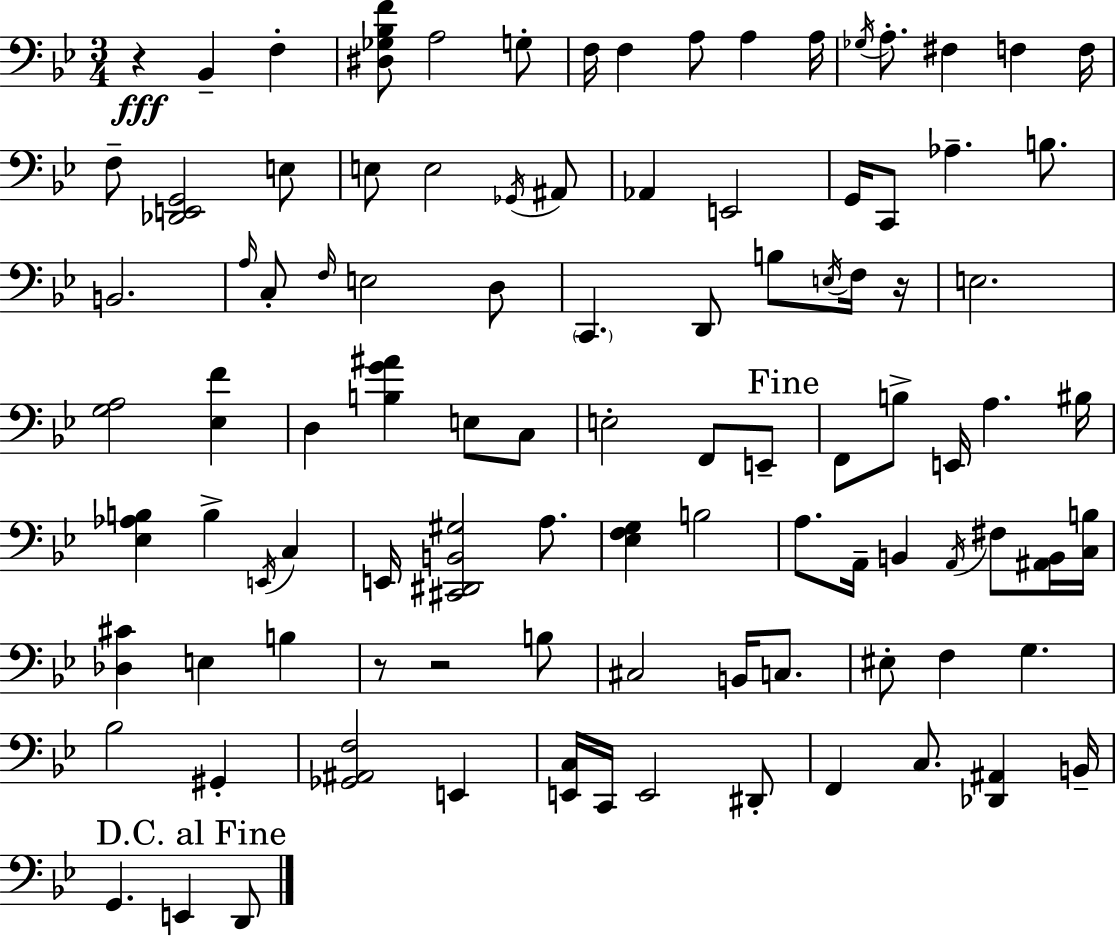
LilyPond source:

{
  \clef bass
  \numericTimeSignature
  \time 3/4
  \key g \minor
  r4\fff bes,4-- f4-. | <dis ges bes f'>8 a2 g8-. | f16 f4 a8 a4 a16 | \acciaccatura { ges16 } a8.-. fis4 f4 f16 | \break f8-- <des, e, g,>2 e8 | e8 e2 \acciaccatura { ges,16 } ais,8 | aes,4 e,2 | g,16 c,8 aes4.-- b8. | \break b,2. | \grace { a16 } c8-. \grace { f16 } e2 d8 | \parenthesize c,4. d,8 b8 \acciaccatura { e16 } f16 r16 | e2. | \break <g a>2 <ees f'>4 | d4 <b g' ais'>4 e8 c8 | e2-. f,8 e,8-- | \once \override Score.RehearsalMark.break-visibility = #begin-of-line-invisible \once \override Score.RehearsalMark.self-alignment-X = #RIGHT \mark "Fine" f,8 b8-> e,16 a4. bis16 | \break <ees aes b>4 b4-> \acciaccatura { e,16 } c4 | e,16 <cis, dis, b, gis>2 a8. | <ees f g>4 b2 | a8. a,16-- b,4 \acciaccatura { a,16 } fis8 <ais, b,>16 <c b>16 | \break <des cis'>4 e4 b4 | r8 r2 b8 | cis2 b,16 c8. | eis8-. f4 g4. | \break bes2 gis,4-. | <ges, ais, f>2 e,4 | <e, c>16 c,16 e,2 dis,8-. | f,4 c8. <des, ais,>4 b,16-- | \break g,4. e,4 d,8 | \once \override Score.RehearsalMark.break-visibility = #begin-of-line-invisible \once \override Score.RehearsalMark.self-alignment-X = #RIGHT \mark "D.C. al Fine" \bar "|."
}